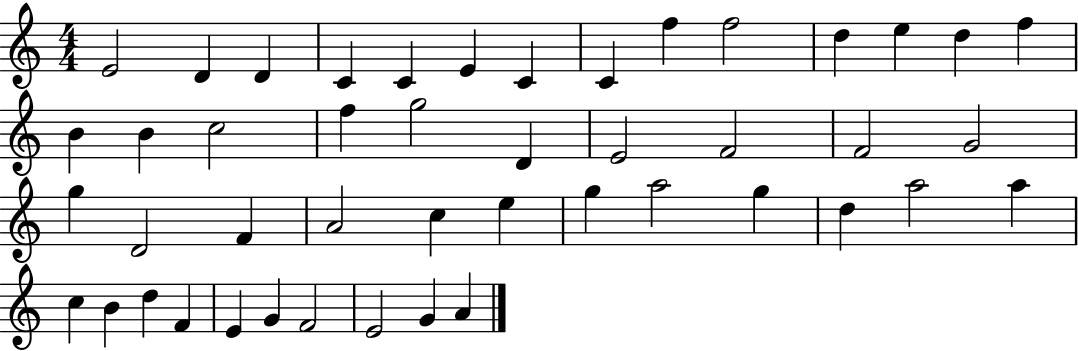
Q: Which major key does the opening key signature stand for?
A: C major